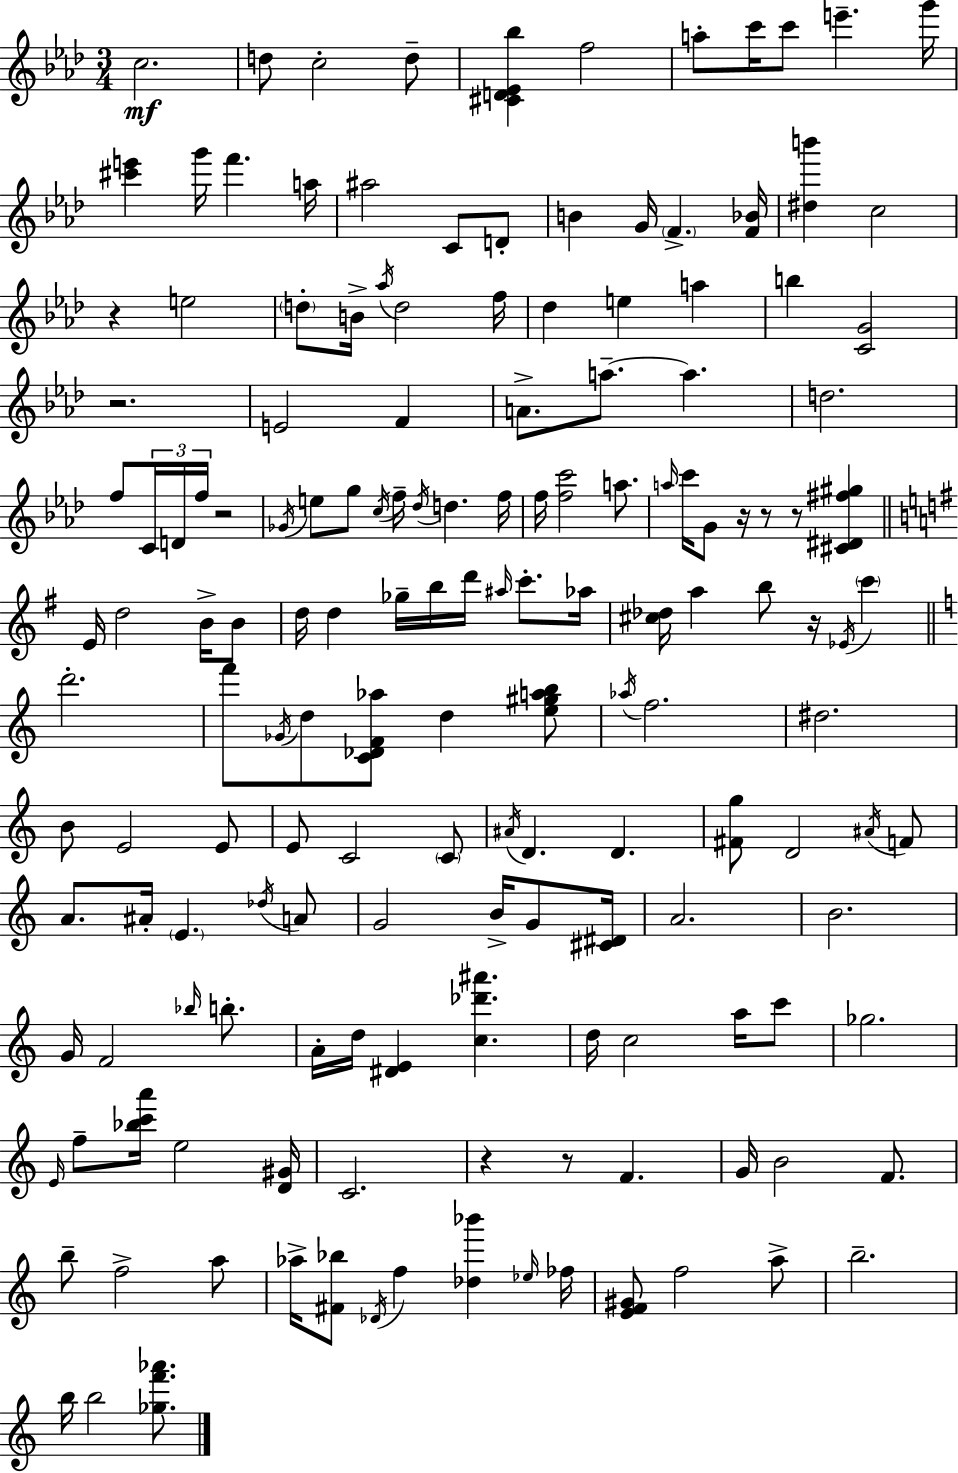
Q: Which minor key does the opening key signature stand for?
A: F minor